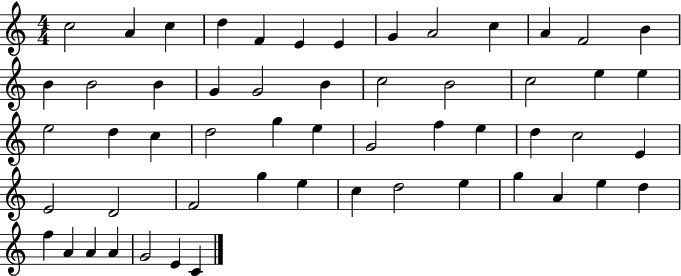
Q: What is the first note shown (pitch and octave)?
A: C5